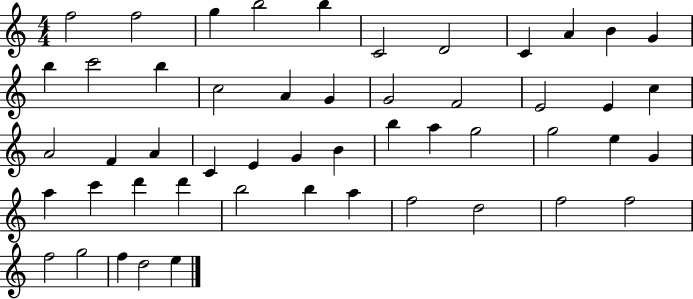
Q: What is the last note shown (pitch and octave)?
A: E5